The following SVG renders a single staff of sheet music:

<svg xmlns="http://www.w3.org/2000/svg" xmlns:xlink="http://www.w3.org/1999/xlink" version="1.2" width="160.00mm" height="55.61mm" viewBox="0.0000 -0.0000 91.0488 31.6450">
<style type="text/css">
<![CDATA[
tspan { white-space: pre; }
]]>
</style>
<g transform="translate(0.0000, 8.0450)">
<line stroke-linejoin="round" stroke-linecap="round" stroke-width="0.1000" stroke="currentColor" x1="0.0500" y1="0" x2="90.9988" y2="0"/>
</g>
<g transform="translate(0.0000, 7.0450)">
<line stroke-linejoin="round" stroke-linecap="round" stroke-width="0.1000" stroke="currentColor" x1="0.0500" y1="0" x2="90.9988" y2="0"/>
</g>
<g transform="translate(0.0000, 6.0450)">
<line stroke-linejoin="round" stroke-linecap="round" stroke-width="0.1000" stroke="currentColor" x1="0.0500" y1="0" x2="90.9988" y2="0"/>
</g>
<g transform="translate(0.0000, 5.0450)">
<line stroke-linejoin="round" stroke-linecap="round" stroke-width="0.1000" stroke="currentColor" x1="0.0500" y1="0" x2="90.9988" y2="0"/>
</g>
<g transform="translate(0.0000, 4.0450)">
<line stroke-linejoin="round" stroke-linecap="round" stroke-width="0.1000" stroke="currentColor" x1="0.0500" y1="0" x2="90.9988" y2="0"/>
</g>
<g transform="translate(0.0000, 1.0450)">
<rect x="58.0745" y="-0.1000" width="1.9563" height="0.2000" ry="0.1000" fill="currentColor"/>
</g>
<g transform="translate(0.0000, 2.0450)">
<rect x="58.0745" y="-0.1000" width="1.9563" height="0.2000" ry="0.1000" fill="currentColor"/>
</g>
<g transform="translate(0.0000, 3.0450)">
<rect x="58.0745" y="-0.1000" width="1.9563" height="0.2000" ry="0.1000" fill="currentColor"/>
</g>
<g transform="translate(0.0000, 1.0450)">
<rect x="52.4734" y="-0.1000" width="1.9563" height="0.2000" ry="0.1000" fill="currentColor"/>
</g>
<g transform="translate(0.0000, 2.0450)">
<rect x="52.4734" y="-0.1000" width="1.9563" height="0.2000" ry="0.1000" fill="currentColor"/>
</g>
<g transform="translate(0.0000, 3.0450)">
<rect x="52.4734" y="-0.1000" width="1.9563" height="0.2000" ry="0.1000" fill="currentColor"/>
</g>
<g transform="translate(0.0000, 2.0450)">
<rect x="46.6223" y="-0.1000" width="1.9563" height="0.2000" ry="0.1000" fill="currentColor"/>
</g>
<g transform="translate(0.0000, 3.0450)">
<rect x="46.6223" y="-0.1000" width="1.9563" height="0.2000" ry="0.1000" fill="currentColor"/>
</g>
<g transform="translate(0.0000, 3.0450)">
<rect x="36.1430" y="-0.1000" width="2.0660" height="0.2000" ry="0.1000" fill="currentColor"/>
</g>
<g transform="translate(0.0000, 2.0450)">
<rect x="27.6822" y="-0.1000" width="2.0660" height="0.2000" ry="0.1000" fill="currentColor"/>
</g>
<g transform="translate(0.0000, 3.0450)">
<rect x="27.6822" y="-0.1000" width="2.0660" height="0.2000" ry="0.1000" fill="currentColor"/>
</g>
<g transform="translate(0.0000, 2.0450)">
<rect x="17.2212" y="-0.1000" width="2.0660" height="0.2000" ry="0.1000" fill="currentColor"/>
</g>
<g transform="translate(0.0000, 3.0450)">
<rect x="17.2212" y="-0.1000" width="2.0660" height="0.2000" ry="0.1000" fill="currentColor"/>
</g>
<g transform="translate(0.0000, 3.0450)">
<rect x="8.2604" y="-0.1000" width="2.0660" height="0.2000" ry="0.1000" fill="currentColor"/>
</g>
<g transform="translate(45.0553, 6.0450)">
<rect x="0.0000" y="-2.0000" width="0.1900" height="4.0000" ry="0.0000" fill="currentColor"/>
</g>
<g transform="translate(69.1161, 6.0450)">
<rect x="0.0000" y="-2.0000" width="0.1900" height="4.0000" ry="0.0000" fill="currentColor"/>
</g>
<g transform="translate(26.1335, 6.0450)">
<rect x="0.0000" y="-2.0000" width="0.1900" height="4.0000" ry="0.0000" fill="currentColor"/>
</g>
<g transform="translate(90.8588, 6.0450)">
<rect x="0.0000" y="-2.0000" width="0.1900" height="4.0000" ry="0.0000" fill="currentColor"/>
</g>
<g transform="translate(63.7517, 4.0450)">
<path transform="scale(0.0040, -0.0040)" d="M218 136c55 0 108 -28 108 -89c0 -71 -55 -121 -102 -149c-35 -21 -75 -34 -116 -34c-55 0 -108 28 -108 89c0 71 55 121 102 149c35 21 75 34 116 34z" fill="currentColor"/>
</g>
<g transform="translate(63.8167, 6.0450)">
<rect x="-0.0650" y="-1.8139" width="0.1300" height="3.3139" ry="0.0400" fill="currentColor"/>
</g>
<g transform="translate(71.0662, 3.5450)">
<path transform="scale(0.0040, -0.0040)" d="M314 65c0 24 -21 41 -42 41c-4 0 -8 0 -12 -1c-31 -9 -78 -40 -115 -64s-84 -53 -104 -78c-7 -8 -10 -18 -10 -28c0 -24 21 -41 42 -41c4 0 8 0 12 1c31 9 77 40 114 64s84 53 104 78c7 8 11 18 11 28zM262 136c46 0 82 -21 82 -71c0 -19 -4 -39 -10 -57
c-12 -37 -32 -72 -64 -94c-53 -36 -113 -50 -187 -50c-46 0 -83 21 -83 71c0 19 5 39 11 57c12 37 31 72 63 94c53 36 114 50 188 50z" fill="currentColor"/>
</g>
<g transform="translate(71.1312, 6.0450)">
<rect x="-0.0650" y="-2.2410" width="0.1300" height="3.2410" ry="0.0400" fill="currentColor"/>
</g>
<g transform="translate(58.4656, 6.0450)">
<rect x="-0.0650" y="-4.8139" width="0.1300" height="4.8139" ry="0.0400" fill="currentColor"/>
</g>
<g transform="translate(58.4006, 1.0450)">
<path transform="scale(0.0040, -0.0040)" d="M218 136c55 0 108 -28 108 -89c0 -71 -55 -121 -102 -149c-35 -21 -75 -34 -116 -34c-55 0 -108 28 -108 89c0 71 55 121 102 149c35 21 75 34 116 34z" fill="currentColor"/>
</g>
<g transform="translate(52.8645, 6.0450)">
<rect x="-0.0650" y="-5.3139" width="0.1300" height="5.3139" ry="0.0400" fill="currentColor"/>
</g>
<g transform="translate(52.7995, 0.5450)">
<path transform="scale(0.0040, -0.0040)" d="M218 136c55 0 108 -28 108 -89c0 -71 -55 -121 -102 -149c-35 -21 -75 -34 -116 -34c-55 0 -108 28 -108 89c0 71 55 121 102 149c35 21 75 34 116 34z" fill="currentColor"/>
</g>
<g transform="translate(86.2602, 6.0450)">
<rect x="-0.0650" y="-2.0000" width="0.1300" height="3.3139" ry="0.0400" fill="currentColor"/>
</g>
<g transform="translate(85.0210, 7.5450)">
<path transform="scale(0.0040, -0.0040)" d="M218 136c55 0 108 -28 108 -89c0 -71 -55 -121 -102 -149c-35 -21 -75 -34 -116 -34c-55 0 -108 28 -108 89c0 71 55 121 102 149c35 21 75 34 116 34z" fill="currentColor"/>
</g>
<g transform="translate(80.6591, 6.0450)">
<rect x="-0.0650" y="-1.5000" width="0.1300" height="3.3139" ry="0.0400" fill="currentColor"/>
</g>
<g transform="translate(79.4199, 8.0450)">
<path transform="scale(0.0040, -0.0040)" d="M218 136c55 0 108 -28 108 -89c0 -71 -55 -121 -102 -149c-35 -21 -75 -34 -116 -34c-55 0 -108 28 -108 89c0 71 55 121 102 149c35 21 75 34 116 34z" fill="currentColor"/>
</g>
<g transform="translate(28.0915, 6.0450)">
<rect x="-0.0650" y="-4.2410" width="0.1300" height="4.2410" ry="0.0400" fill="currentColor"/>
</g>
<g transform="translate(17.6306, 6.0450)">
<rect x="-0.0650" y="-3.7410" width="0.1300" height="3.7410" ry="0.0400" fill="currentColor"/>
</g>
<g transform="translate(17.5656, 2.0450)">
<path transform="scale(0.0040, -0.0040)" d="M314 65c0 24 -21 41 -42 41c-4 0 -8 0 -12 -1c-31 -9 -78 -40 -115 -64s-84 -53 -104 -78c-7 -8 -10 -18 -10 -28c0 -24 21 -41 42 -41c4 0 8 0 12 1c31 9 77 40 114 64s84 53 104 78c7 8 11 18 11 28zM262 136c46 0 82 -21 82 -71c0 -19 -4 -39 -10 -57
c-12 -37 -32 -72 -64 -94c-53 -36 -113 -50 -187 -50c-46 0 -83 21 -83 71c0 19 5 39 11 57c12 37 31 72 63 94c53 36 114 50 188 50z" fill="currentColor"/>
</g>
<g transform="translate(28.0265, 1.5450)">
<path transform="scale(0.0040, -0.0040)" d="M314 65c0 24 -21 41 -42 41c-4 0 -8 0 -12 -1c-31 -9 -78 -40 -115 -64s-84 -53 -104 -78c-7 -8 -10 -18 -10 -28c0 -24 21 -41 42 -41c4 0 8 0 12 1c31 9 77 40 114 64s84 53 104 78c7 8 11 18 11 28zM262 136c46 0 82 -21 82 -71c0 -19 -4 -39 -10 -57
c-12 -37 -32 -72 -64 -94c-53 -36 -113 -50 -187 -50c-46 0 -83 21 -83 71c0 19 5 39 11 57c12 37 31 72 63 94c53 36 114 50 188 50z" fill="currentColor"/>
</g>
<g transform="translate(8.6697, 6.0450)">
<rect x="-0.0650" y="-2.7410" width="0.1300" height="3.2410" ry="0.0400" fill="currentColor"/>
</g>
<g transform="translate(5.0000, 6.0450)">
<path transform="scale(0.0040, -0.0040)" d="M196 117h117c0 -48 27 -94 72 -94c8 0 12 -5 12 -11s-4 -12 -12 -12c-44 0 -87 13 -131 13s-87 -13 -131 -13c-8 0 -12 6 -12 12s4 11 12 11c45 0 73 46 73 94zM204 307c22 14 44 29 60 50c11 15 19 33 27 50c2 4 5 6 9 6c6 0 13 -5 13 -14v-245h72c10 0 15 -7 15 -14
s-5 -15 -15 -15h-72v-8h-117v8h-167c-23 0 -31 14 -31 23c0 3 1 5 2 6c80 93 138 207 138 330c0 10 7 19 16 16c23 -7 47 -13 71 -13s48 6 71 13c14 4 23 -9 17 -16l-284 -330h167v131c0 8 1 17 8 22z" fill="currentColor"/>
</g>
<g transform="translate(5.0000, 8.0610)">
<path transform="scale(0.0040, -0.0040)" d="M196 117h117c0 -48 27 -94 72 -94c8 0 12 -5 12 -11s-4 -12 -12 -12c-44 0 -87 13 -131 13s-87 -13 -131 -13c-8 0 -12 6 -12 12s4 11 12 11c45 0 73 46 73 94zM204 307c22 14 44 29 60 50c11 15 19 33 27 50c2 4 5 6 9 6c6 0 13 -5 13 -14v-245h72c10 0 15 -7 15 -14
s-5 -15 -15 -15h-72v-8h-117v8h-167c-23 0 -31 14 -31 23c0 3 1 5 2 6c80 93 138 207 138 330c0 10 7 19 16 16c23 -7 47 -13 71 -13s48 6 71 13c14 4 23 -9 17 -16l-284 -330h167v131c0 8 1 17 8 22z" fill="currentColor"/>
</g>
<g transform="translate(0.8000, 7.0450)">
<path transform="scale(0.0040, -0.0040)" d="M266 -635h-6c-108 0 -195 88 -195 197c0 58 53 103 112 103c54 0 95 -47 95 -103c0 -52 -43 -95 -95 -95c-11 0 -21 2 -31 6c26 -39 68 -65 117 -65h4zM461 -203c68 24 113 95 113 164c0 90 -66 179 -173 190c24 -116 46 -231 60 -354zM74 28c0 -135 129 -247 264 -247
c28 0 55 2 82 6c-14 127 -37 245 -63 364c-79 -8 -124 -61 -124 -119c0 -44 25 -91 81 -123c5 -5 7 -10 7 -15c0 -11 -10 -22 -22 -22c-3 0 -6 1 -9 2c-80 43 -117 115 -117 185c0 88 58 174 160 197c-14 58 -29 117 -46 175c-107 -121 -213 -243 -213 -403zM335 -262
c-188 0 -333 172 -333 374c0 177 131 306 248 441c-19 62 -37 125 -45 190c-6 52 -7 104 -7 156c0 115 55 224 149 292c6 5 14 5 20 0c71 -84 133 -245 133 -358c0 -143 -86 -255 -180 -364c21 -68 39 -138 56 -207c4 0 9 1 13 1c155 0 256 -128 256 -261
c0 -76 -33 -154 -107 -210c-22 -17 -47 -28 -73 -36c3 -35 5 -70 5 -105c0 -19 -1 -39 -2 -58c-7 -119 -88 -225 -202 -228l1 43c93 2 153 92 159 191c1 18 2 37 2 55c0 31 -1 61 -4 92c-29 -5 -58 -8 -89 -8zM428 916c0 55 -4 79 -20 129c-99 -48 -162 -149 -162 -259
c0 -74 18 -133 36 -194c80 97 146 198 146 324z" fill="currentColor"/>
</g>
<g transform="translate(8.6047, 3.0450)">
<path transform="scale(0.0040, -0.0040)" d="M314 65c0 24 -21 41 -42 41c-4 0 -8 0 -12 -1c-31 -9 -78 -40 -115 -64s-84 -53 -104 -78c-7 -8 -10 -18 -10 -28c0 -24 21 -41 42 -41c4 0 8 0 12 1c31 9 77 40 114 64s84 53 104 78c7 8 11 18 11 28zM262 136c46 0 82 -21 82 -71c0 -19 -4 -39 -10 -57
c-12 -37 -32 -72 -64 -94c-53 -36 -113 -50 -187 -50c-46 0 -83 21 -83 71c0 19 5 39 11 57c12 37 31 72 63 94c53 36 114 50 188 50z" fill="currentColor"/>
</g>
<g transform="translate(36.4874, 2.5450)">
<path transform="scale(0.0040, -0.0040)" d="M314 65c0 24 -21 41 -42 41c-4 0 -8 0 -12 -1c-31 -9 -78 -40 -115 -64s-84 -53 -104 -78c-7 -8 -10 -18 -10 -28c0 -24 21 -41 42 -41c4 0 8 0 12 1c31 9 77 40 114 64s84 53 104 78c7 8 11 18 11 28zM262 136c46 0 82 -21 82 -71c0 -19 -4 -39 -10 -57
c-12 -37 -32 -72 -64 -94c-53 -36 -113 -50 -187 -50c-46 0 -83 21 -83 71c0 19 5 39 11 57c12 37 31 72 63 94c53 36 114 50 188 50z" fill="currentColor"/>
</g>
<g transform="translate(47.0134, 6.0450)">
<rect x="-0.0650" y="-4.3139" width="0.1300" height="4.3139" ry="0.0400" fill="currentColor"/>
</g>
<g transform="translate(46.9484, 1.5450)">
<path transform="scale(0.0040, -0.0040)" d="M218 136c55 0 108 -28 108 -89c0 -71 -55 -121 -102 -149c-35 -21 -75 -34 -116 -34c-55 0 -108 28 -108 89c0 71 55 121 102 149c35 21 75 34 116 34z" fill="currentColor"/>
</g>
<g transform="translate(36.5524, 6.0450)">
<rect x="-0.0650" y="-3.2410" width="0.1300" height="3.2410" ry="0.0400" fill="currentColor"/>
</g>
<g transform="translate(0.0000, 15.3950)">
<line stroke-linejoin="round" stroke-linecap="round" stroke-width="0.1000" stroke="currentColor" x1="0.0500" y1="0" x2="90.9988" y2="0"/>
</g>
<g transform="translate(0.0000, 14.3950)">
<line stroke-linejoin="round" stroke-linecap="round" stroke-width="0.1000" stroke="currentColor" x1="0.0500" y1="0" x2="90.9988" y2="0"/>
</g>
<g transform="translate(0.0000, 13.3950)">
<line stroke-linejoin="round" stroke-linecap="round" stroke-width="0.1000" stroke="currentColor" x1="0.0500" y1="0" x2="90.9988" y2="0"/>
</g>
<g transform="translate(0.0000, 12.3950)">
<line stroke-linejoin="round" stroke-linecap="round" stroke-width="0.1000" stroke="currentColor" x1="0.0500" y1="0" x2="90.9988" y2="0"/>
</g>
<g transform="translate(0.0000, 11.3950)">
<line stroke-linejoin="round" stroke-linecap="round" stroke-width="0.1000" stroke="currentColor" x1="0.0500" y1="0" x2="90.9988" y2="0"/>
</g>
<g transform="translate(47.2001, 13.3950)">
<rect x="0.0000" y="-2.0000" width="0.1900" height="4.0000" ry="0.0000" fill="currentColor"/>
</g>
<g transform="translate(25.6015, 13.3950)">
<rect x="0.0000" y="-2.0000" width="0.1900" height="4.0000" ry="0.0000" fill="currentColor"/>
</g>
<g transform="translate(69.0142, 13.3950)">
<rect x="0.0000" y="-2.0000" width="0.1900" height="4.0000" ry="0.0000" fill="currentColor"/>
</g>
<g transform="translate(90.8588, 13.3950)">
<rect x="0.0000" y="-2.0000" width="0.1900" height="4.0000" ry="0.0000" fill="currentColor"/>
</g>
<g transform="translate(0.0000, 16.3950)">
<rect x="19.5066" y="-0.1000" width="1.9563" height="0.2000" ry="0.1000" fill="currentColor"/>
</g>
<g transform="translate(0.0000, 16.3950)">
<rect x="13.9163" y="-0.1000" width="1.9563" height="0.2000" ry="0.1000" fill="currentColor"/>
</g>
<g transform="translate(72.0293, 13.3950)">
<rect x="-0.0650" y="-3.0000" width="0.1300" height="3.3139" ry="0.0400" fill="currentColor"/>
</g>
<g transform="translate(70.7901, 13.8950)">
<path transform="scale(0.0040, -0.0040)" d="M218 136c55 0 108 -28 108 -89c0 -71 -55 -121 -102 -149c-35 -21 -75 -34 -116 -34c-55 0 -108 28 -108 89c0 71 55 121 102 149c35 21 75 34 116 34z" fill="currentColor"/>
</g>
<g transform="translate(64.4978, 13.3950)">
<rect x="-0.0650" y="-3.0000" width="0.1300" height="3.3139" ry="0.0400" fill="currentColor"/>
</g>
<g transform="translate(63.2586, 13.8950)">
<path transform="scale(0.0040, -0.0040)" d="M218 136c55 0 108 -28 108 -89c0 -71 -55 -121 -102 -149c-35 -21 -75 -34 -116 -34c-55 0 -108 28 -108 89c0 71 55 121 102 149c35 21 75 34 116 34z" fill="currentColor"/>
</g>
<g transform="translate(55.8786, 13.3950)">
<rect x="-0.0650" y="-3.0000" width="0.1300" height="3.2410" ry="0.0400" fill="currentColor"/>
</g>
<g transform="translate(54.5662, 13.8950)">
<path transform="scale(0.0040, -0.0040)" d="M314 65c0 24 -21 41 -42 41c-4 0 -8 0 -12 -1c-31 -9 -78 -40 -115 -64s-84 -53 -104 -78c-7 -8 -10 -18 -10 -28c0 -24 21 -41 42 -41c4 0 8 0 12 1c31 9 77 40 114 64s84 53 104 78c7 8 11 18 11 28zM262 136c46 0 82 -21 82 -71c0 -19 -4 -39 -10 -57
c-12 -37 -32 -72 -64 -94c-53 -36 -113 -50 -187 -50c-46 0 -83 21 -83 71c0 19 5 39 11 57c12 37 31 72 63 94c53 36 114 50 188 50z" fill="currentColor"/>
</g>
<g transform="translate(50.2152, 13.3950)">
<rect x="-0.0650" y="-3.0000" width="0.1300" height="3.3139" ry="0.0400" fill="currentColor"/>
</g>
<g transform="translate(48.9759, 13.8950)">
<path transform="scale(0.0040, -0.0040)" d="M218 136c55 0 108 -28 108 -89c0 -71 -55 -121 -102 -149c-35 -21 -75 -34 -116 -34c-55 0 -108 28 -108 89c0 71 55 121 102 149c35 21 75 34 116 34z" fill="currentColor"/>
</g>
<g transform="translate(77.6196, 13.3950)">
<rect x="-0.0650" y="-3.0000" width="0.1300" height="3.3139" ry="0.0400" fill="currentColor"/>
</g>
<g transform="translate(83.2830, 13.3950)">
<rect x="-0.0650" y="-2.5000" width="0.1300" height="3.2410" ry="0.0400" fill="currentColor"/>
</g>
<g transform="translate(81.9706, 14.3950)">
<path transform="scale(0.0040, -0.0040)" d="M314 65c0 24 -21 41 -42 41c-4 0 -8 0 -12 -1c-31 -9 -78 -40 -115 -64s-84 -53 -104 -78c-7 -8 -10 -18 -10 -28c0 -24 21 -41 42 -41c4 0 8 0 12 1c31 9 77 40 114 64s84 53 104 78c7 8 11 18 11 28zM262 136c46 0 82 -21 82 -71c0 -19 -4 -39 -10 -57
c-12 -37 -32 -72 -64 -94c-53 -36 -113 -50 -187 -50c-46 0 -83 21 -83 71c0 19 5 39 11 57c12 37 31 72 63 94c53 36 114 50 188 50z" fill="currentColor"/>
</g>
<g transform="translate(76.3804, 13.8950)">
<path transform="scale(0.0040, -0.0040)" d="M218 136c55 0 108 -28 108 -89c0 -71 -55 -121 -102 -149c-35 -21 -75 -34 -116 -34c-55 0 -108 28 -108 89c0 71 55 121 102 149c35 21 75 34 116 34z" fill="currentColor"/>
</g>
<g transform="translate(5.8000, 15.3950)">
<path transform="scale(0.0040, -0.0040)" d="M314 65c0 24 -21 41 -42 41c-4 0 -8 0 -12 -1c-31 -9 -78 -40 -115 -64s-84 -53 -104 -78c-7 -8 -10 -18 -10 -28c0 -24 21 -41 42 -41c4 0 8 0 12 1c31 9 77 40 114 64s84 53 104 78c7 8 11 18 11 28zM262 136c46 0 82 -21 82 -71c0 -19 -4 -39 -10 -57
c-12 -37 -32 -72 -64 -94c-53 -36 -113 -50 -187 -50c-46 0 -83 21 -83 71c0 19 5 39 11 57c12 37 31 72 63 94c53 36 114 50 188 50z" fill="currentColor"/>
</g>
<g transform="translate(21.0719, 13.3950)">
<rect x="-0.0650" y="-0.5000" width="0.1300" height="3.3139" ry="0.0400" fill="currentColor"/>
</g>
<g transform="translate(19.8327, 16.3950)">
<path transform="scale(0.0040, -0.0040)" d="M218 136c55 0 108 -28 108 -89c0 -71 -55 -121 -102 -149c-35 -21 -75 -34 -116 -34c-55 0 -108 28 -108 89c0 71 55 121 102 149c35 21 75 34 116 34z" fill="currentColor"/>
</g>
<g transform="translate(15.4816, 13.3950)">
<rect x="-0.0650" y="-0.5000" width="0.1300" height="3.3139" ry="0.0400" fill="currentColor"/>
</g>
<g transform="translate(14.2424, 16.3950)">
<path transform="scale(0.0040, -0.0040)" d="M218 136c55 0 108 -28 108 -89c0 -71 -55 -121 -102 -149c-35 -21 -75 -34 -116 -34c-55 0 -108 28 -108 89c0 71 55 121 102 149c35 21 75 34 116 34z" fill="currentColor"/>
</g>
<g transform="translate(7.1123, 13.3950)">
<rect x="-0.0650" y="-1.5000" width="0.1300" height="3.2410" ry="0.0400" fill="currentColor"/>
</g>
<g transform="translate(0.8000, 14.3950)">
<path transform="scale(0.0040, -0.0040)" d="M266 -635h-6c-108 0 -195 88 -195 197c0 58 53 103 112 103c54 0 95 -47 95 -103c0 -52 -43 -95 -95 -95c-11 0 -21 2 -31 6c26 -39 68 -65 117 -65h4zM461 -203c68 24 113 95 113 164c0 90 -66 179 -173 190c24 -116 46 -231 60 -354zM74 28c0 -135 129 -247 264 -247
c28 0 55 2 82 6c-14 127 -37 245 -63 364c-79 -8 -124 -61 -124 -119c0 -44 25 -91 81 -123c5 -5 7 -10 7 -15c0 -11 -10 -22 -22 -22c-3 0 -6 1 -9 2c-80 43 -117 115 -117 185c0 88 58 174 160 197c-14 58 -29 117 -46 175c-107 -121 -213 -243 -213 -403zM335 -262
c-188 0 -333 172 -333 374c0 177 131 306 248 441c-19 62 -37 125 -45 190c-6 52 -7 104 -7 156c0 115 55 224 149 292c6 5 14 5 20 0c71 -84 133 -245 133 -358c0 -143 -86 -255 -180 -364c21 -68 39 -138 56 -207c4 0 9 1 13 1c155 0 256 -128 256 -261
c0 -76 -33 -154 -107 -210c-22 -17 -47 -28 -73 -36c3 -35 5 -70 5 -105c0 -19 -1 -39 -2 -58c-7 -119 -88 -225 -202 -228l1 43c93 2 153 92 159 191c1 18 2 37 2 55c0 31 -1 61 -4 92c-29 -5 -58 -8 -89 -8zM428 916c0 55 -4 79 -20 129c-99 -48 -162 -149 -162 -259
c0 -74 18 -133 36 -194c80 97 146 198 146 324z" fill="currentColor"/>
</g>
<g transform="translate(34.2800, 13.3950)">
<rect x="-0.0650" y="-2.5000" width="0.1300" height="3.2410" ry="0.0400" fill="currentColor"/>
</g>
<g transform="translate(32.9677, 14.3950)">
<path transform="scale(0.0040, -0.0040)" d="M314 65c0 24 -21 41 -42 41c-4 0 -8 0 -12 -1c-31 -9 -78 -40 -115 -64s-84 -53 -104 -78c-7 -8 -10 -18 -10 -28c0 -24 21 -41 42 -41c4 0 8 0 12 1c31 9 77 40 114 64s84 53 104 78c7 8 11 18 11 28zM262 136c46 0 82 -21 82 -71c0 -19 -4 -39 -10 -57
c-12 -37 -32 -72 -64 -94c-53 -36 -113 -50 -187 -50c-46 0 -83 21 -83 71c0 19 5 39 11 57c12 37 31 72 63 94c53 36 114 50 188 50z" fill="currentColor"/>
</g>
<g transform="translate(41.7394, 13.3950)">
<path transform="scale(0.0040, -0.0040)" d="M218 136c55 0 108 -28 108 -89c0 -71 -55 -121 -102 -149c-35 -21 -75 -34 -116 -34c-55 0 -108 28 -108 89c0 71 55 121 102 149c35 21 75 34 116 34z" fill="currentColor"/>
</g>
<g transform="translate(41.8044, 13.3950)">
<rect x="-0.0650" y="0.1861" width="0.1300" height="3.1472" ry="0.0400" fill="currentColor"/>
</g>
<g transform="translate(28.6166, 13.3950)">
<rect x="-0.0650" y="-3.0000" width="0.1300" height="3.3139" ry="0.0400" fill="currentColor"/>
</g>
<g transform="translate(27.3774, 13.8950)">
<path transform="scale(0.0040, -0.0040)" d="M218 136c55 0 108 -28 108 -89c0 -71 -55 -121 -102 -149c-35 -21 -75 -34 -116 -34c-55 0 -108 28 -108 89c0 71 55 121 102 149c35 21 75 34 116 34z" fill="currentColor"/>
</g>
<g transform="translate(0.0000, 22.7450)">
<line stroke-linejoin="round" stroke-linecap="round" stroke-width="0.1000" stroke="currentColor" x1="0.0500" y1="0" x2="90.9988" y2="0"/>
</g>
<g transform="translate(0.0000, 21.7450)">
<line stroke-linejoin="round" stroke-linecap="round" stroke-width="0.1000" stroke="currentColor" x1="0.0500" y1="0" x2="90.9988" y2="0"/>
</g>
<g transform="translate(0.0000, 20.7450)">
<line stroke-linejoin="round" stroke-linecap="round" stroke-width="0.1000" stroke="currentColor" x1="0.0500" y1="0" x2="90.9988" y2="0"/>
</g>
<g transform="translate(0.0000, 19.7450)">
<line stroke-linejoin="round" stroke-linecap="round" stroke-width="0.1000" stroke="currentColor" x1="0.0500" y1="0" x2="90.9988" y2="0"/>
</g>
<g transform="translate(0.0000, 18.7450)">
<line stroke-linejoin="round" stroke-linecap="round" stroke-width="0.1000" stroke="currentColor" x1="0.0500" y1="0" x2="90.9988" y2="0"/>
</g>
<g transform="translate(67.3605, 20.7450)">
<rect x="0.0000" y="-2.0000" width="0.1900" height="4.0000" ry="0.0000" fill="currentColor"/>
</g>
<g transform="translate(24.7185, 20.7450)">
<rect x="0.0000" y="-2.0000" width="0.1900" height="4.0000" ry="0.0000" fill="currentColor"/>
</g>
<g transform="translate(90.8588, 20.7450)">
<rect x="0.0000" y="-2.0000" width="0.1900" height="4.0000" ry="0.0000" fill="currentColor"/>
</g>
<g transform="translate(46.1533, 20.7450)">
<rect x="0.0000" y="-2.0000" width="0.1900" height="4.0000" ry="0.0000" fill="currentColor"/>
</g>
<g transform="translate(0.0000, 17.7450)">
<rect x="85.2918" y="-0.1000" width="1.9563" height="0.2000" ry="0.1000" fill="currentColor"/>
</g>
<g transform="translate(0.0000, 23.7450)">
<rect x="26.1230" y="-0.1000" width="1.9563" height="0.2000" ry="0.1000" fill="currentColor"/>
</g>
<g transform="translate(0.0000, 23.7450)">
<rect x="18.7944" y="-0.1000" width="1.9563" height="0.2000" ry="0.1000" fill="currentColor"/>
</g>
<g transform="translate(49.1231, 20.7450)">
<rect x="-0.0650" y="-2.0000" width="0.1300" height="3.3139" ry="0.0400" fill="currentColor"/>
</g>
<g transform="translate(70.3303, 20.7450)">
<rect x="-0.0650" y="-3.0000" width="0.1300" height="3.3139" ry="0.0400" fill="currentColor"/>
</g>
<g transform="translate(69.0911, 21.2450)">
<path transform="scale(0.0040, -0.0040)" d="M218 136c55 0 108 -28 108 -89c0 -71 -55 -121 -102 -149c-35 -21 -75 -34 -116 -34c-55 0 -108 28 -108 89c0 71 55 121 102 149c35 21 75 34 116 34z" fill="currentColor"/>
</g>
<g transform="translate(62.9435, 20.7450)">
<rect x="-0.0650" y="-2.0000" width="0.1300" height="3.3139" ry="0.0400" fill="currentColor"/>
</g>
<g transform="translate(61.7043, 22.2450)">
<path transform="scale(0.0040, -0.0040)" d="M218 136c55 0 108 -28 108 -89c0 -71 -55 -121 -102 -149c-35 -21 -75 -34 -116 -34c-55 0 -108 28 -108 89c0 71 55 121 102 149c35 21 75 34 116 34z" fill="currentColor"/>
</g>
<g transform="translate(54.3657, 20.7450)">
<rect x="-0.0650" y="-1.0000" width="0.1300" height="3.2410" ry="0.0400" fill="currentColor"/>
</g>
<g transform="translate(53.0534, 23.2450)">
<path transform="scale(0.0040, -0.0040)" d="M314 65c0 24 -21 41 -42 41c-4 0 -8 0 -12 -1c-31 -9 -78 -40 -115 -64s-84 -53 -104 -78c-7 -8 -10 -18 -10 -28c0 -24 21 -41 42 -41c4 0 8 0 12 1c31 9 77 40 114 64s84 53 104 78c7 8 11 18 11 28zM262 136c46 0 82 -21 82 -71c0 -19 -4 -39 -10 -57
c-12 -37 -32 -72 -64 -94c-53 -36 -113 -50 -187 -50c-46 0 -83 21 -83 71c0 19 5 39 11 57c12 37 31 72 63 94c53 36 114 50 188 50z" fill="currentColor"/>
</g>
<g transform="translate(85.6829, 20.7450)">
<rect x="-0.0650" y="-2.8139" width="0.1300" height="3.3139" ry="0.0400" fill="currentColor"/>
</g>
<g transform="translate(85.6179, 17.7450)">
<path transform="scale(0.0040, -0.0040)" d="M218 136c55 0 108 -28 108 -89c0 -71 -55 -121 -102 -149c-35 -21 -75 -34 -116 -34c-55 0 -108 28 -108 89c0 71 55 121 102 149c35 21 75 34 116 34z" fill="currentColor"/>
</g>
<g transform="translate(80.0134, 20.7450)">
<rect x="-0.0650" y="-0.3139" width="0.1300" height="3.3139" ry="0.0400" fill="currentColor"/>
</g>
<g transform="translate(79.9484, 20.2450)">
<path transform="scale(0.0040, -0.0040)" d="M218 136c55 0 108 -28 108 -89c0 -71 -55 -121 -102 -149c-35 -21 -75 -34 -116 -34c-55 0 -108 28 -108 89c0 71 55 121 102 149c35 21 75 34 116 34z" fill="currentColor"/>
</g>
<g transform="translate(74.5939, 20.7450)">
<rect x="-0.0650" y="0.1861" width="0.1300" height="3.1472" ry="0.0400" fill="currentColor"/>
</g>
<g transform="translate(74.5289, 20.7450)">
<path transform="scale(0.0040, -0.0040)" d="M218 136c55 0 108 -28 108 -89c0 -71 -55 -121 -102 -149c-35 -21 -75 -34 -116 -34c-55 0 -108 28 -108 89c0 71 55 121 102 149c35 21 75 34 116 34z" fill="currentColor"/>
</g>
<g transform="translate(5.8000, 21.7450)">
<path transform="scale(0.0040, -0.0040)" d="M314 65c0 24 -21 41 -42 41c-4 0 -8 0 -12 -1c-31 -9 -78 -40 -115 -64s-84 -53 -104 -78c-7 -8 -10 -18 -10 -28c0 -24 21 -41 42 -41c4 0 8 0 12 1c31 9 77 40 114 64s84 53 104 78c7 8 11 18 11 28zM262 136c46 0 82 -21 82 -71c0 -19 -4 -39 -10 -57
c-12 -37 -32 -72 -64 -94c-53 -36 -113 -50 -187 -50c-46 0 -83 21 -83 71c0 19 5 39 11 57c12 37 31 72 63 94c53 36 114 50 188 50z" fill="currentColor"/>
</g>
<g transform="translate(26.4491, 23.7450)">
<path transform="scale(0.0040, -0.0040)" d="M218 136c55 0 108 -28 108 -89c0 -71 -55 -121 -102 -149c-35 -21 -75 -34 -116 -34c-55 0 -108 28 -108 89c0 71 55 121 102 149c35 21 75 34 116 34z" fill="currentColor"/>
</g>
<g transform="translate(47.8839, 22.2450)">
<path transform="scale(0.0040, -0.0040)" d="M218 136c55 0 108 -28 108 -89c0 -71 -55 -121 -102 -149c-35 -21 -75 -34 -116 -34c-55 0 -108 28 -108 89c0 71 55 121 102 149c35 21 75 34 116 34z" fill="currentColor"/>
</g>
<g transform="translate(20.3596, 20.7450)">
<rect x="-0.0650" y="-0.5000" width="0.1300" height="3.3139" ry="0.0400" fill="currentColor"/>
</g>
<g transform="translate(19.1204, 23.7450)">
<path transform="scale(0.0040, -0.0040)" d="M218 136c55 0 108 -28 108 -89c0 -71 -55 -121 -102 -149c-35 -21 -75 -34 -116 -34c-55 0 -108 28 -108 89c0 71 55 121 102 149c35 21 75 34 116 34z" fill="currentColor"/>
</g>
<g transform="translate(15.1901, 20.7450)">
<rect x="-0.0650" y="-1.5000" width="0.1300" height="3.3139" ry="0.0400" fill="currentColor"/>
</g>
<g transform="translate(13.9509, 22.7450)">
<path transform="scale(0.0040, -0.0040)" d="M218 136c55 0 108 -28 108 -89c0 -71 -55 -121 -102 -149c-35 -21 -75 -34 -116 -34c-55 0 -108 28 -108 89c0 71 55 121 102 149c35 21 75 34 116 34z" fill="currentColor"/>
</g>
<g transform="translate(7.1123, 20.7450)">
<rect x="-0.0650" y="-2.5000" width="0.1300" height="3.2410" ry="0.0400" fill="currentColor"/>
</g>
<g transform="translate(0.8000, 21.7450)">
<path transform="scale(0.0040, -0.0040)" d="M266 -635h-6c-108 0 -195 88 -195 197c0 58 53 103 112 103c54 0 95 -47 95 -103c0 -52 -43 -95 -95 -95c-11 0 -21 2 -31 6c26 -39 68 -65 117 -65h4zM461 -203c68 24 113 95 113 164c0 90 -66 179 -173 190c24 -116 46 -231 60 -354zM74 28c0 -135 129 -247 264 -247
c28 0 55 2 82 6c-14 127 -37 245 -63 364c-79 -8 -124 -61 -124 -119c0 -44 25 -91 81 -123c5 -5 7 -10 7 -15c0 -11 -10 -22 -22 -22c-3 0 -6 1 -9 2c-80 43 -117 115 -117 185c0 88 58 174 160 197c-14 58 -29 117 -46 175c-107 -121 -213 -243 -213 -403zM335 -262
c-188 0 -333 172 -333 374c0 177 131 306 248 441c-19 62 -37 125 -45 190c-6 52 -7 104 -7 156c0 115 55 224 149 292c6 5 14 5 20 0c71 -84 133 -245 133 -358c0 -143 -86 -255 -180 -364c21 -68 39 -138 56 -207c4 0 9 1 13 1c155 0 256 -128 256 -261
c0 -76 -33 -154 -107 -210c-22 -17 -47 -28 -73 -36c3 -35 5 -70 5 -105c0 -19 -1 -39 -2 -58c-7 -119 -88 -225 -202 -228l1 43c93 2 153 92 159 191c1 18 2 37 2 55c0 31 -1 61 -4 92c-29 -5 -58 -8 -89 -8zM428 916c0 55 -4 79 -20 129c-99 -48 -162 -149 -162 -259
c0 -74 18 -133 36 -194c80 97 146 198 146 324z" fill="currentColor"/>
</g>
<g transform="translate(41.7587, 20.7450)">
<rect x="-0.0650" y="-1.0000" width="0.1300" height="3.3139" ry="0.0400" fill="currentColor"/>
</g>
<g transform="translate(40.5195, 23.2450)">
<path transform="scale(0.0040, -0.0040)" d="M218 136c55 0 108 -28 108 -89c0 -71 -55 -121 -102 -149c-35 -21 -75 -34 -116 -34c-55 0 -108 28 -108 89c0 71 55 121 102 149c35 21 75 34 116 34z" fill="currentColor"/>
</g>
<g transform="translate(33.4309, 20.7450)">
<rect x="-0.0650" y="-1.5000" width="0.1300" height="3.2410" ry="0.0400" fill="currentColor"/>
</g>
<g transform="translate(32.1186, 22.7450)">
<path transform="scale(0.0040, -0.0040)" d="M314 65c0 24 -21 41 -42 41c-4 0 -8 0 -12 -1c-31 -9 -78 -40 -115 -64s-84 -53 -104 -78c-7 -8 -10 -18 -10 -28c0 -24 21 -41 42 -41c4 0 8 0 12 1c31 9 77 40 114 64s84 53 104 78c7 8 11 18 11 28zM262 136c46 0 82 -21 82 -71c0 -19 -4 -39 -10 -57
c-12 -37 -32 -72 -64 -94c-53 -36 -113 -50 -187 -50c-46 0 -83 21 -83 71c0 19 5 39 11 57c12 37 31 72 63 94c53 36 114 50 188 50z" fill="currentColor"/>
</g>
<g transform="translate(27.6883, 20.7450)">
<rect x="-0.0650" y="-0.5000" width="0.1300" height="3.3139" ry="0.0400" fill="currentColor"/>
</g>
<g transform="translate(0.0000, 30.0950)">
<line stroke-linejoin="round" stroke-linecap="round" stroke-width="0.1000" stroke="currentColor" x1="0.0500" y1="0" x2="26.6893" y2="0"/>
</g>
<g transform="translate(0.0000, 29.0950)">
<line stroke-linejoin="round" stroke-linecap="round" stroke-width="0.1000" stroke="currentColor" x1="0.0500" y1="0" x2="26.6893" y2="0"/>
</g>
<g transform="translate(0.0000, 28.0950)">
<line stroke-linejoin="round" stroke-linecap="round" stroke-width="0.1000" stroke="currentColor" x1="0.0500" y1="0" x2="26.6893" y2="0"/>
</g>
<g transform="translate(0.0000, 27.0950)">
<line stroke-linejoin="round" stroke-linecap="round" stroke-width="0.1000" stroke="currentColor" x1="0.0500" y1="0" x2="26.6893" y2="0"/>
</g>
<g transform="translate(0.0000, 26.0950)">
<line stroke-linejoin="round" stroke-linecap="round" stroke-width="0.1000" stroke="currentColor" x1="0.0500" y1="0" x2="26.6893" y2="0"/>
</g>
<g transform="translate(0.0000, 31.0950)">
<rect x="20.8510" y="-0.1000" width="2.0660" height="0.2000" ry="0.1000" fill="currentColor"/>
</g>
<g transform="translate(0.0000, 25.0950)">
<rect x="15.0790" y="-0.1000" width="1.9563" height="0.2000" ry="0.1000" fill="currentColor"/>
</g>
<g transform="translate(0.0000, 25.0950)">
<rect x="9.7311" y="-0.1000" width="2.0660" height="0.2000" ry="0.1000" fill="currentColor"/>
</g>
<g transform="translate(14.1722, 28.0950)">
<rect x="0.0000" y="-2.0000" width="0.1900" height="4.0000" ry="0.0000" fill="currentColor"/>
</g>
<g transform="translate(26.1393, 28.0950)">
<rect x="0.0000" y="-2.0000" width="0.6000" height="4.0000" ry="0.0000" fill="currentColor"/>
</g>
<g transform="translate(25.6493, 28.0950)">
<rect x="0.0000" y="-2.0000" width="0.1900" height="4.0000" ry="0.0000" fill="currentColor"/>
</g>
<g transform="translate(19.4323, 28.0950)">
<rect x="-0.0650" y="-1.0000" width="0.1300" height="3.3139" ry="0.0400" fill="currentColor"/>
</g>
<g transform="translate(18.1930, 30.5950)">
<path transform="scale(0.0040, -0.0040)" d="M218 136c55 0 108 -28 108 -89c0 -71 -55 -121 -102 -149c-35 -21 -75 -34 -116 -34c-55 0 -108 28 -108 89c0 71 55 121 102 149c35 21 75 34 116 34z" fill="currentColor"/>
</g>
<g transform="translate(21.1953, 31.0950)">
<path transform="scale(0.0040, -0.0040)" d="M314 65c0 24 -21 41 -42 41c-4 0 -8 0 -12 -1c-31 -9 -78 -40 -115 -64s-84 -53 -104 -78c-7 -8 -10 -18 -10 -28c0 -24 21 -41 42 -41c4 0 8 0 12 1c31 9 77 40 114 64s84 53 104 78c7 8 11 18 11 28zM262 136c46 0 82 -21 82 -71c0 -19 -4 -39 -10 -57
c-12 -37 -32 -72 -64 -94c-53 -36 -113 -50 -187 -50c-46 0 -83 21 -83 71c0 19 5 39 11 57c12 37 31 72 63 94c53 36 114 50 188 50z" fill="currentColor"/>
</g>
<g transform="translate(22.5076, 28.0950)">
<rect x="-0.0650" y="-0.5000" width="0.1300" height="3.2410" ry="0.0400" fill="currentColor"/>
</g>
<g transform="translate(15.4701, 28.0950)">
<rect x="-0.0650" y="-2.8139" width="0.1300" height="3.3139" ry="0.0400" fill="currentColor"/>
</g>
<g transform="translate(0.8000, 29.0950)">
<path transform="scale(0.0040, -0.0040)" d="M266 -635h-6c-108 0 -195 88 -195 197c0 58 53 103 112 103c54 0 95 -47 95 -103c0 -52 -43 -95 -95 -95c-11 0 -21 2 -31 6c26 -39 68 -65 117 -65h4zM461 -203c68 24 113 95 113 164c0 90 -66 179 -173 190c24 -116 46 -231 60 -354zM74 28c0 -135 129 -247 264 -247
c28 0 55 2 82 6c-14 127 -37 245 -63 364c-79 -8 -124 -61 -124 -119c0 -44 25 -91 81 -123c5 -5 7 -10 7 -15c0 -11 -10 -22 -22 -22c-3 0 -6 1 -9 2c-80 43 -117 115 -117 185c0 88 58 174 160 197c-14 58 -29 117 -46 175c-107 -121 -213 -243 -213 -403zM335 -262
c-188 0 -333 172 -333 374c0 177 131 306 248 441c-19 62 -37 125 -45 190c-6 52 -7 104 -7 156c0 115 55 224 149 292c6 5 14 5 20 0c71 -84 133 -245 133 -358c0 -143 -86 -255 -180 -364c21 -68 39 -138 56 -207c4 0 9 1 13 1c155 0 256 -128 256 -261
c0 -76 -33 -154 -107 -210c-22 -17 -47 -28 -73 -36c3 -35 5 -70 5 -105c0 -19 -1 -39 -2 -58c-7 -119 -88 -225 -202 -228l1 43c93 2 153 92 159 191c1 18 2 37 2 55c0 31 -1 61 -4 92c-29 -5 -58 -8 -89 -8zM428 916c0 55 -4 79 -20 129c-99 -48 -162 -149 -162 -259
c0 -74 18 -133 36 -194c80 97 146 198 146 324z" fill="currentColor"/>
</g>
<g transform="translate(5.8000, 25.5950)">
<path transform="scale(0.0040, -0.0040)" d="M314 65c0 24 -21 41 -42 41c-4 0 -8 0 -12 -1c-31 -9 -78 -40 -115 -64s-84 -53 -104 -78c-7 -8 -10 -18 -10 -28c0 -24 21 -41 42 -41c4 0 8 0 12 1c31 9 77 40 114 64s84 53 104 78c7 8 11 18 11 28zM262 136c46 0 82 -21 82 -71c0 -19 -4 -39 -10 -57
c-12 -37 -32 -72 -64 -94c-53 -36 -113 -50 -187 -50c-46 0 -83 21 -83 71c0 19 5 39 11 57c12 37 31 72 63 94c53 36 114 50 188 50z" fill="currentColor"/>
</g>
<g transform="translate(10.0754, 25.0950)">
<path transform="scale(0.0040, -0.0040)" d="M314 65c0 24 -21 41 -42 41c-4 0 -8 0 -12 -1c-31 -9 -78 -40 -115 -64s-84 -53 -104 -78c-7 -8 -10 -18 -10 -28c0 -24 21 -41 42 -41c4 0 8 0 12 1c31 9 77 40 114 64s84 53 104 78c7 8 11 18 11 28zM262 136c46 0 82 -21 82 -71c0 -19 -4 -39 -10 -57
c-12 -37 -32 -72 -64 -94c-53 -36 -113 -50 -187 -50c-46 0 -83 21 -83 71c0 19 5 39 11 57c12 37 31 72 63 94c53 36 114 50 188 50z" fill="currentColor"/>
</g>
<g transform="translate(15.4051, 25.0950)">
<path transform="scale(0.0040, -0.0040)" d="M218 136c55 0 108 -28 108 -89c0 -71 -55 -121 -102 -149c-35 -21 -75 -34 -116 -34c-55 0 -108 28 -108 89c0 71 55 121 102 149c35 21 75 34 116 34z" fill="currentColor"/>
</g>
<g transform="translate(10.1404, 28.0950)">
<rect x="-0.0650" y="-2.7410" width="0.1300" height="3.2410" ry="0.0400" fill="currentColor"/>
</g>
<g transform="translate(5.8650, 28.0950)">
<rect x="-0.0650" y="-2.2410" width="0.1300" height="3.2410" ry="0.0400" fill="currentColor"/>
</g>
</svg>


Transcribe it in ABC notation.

X:1
T:
M:4/4
L:1/8
K:C
a4 c'4 | d'4 b4 | d'2 f'2 e'2 f2 | g4 E2 F2 |
E4 C2 C2 | A2 G4 B2 | A2 A4 A2 | A2 A2 G4 |
G4 E2 C2 | C2 E4 D2 | F2 D4 F2 | A2 B2 c2 a2 |
g4 a4 | a2 D2 C4 |]